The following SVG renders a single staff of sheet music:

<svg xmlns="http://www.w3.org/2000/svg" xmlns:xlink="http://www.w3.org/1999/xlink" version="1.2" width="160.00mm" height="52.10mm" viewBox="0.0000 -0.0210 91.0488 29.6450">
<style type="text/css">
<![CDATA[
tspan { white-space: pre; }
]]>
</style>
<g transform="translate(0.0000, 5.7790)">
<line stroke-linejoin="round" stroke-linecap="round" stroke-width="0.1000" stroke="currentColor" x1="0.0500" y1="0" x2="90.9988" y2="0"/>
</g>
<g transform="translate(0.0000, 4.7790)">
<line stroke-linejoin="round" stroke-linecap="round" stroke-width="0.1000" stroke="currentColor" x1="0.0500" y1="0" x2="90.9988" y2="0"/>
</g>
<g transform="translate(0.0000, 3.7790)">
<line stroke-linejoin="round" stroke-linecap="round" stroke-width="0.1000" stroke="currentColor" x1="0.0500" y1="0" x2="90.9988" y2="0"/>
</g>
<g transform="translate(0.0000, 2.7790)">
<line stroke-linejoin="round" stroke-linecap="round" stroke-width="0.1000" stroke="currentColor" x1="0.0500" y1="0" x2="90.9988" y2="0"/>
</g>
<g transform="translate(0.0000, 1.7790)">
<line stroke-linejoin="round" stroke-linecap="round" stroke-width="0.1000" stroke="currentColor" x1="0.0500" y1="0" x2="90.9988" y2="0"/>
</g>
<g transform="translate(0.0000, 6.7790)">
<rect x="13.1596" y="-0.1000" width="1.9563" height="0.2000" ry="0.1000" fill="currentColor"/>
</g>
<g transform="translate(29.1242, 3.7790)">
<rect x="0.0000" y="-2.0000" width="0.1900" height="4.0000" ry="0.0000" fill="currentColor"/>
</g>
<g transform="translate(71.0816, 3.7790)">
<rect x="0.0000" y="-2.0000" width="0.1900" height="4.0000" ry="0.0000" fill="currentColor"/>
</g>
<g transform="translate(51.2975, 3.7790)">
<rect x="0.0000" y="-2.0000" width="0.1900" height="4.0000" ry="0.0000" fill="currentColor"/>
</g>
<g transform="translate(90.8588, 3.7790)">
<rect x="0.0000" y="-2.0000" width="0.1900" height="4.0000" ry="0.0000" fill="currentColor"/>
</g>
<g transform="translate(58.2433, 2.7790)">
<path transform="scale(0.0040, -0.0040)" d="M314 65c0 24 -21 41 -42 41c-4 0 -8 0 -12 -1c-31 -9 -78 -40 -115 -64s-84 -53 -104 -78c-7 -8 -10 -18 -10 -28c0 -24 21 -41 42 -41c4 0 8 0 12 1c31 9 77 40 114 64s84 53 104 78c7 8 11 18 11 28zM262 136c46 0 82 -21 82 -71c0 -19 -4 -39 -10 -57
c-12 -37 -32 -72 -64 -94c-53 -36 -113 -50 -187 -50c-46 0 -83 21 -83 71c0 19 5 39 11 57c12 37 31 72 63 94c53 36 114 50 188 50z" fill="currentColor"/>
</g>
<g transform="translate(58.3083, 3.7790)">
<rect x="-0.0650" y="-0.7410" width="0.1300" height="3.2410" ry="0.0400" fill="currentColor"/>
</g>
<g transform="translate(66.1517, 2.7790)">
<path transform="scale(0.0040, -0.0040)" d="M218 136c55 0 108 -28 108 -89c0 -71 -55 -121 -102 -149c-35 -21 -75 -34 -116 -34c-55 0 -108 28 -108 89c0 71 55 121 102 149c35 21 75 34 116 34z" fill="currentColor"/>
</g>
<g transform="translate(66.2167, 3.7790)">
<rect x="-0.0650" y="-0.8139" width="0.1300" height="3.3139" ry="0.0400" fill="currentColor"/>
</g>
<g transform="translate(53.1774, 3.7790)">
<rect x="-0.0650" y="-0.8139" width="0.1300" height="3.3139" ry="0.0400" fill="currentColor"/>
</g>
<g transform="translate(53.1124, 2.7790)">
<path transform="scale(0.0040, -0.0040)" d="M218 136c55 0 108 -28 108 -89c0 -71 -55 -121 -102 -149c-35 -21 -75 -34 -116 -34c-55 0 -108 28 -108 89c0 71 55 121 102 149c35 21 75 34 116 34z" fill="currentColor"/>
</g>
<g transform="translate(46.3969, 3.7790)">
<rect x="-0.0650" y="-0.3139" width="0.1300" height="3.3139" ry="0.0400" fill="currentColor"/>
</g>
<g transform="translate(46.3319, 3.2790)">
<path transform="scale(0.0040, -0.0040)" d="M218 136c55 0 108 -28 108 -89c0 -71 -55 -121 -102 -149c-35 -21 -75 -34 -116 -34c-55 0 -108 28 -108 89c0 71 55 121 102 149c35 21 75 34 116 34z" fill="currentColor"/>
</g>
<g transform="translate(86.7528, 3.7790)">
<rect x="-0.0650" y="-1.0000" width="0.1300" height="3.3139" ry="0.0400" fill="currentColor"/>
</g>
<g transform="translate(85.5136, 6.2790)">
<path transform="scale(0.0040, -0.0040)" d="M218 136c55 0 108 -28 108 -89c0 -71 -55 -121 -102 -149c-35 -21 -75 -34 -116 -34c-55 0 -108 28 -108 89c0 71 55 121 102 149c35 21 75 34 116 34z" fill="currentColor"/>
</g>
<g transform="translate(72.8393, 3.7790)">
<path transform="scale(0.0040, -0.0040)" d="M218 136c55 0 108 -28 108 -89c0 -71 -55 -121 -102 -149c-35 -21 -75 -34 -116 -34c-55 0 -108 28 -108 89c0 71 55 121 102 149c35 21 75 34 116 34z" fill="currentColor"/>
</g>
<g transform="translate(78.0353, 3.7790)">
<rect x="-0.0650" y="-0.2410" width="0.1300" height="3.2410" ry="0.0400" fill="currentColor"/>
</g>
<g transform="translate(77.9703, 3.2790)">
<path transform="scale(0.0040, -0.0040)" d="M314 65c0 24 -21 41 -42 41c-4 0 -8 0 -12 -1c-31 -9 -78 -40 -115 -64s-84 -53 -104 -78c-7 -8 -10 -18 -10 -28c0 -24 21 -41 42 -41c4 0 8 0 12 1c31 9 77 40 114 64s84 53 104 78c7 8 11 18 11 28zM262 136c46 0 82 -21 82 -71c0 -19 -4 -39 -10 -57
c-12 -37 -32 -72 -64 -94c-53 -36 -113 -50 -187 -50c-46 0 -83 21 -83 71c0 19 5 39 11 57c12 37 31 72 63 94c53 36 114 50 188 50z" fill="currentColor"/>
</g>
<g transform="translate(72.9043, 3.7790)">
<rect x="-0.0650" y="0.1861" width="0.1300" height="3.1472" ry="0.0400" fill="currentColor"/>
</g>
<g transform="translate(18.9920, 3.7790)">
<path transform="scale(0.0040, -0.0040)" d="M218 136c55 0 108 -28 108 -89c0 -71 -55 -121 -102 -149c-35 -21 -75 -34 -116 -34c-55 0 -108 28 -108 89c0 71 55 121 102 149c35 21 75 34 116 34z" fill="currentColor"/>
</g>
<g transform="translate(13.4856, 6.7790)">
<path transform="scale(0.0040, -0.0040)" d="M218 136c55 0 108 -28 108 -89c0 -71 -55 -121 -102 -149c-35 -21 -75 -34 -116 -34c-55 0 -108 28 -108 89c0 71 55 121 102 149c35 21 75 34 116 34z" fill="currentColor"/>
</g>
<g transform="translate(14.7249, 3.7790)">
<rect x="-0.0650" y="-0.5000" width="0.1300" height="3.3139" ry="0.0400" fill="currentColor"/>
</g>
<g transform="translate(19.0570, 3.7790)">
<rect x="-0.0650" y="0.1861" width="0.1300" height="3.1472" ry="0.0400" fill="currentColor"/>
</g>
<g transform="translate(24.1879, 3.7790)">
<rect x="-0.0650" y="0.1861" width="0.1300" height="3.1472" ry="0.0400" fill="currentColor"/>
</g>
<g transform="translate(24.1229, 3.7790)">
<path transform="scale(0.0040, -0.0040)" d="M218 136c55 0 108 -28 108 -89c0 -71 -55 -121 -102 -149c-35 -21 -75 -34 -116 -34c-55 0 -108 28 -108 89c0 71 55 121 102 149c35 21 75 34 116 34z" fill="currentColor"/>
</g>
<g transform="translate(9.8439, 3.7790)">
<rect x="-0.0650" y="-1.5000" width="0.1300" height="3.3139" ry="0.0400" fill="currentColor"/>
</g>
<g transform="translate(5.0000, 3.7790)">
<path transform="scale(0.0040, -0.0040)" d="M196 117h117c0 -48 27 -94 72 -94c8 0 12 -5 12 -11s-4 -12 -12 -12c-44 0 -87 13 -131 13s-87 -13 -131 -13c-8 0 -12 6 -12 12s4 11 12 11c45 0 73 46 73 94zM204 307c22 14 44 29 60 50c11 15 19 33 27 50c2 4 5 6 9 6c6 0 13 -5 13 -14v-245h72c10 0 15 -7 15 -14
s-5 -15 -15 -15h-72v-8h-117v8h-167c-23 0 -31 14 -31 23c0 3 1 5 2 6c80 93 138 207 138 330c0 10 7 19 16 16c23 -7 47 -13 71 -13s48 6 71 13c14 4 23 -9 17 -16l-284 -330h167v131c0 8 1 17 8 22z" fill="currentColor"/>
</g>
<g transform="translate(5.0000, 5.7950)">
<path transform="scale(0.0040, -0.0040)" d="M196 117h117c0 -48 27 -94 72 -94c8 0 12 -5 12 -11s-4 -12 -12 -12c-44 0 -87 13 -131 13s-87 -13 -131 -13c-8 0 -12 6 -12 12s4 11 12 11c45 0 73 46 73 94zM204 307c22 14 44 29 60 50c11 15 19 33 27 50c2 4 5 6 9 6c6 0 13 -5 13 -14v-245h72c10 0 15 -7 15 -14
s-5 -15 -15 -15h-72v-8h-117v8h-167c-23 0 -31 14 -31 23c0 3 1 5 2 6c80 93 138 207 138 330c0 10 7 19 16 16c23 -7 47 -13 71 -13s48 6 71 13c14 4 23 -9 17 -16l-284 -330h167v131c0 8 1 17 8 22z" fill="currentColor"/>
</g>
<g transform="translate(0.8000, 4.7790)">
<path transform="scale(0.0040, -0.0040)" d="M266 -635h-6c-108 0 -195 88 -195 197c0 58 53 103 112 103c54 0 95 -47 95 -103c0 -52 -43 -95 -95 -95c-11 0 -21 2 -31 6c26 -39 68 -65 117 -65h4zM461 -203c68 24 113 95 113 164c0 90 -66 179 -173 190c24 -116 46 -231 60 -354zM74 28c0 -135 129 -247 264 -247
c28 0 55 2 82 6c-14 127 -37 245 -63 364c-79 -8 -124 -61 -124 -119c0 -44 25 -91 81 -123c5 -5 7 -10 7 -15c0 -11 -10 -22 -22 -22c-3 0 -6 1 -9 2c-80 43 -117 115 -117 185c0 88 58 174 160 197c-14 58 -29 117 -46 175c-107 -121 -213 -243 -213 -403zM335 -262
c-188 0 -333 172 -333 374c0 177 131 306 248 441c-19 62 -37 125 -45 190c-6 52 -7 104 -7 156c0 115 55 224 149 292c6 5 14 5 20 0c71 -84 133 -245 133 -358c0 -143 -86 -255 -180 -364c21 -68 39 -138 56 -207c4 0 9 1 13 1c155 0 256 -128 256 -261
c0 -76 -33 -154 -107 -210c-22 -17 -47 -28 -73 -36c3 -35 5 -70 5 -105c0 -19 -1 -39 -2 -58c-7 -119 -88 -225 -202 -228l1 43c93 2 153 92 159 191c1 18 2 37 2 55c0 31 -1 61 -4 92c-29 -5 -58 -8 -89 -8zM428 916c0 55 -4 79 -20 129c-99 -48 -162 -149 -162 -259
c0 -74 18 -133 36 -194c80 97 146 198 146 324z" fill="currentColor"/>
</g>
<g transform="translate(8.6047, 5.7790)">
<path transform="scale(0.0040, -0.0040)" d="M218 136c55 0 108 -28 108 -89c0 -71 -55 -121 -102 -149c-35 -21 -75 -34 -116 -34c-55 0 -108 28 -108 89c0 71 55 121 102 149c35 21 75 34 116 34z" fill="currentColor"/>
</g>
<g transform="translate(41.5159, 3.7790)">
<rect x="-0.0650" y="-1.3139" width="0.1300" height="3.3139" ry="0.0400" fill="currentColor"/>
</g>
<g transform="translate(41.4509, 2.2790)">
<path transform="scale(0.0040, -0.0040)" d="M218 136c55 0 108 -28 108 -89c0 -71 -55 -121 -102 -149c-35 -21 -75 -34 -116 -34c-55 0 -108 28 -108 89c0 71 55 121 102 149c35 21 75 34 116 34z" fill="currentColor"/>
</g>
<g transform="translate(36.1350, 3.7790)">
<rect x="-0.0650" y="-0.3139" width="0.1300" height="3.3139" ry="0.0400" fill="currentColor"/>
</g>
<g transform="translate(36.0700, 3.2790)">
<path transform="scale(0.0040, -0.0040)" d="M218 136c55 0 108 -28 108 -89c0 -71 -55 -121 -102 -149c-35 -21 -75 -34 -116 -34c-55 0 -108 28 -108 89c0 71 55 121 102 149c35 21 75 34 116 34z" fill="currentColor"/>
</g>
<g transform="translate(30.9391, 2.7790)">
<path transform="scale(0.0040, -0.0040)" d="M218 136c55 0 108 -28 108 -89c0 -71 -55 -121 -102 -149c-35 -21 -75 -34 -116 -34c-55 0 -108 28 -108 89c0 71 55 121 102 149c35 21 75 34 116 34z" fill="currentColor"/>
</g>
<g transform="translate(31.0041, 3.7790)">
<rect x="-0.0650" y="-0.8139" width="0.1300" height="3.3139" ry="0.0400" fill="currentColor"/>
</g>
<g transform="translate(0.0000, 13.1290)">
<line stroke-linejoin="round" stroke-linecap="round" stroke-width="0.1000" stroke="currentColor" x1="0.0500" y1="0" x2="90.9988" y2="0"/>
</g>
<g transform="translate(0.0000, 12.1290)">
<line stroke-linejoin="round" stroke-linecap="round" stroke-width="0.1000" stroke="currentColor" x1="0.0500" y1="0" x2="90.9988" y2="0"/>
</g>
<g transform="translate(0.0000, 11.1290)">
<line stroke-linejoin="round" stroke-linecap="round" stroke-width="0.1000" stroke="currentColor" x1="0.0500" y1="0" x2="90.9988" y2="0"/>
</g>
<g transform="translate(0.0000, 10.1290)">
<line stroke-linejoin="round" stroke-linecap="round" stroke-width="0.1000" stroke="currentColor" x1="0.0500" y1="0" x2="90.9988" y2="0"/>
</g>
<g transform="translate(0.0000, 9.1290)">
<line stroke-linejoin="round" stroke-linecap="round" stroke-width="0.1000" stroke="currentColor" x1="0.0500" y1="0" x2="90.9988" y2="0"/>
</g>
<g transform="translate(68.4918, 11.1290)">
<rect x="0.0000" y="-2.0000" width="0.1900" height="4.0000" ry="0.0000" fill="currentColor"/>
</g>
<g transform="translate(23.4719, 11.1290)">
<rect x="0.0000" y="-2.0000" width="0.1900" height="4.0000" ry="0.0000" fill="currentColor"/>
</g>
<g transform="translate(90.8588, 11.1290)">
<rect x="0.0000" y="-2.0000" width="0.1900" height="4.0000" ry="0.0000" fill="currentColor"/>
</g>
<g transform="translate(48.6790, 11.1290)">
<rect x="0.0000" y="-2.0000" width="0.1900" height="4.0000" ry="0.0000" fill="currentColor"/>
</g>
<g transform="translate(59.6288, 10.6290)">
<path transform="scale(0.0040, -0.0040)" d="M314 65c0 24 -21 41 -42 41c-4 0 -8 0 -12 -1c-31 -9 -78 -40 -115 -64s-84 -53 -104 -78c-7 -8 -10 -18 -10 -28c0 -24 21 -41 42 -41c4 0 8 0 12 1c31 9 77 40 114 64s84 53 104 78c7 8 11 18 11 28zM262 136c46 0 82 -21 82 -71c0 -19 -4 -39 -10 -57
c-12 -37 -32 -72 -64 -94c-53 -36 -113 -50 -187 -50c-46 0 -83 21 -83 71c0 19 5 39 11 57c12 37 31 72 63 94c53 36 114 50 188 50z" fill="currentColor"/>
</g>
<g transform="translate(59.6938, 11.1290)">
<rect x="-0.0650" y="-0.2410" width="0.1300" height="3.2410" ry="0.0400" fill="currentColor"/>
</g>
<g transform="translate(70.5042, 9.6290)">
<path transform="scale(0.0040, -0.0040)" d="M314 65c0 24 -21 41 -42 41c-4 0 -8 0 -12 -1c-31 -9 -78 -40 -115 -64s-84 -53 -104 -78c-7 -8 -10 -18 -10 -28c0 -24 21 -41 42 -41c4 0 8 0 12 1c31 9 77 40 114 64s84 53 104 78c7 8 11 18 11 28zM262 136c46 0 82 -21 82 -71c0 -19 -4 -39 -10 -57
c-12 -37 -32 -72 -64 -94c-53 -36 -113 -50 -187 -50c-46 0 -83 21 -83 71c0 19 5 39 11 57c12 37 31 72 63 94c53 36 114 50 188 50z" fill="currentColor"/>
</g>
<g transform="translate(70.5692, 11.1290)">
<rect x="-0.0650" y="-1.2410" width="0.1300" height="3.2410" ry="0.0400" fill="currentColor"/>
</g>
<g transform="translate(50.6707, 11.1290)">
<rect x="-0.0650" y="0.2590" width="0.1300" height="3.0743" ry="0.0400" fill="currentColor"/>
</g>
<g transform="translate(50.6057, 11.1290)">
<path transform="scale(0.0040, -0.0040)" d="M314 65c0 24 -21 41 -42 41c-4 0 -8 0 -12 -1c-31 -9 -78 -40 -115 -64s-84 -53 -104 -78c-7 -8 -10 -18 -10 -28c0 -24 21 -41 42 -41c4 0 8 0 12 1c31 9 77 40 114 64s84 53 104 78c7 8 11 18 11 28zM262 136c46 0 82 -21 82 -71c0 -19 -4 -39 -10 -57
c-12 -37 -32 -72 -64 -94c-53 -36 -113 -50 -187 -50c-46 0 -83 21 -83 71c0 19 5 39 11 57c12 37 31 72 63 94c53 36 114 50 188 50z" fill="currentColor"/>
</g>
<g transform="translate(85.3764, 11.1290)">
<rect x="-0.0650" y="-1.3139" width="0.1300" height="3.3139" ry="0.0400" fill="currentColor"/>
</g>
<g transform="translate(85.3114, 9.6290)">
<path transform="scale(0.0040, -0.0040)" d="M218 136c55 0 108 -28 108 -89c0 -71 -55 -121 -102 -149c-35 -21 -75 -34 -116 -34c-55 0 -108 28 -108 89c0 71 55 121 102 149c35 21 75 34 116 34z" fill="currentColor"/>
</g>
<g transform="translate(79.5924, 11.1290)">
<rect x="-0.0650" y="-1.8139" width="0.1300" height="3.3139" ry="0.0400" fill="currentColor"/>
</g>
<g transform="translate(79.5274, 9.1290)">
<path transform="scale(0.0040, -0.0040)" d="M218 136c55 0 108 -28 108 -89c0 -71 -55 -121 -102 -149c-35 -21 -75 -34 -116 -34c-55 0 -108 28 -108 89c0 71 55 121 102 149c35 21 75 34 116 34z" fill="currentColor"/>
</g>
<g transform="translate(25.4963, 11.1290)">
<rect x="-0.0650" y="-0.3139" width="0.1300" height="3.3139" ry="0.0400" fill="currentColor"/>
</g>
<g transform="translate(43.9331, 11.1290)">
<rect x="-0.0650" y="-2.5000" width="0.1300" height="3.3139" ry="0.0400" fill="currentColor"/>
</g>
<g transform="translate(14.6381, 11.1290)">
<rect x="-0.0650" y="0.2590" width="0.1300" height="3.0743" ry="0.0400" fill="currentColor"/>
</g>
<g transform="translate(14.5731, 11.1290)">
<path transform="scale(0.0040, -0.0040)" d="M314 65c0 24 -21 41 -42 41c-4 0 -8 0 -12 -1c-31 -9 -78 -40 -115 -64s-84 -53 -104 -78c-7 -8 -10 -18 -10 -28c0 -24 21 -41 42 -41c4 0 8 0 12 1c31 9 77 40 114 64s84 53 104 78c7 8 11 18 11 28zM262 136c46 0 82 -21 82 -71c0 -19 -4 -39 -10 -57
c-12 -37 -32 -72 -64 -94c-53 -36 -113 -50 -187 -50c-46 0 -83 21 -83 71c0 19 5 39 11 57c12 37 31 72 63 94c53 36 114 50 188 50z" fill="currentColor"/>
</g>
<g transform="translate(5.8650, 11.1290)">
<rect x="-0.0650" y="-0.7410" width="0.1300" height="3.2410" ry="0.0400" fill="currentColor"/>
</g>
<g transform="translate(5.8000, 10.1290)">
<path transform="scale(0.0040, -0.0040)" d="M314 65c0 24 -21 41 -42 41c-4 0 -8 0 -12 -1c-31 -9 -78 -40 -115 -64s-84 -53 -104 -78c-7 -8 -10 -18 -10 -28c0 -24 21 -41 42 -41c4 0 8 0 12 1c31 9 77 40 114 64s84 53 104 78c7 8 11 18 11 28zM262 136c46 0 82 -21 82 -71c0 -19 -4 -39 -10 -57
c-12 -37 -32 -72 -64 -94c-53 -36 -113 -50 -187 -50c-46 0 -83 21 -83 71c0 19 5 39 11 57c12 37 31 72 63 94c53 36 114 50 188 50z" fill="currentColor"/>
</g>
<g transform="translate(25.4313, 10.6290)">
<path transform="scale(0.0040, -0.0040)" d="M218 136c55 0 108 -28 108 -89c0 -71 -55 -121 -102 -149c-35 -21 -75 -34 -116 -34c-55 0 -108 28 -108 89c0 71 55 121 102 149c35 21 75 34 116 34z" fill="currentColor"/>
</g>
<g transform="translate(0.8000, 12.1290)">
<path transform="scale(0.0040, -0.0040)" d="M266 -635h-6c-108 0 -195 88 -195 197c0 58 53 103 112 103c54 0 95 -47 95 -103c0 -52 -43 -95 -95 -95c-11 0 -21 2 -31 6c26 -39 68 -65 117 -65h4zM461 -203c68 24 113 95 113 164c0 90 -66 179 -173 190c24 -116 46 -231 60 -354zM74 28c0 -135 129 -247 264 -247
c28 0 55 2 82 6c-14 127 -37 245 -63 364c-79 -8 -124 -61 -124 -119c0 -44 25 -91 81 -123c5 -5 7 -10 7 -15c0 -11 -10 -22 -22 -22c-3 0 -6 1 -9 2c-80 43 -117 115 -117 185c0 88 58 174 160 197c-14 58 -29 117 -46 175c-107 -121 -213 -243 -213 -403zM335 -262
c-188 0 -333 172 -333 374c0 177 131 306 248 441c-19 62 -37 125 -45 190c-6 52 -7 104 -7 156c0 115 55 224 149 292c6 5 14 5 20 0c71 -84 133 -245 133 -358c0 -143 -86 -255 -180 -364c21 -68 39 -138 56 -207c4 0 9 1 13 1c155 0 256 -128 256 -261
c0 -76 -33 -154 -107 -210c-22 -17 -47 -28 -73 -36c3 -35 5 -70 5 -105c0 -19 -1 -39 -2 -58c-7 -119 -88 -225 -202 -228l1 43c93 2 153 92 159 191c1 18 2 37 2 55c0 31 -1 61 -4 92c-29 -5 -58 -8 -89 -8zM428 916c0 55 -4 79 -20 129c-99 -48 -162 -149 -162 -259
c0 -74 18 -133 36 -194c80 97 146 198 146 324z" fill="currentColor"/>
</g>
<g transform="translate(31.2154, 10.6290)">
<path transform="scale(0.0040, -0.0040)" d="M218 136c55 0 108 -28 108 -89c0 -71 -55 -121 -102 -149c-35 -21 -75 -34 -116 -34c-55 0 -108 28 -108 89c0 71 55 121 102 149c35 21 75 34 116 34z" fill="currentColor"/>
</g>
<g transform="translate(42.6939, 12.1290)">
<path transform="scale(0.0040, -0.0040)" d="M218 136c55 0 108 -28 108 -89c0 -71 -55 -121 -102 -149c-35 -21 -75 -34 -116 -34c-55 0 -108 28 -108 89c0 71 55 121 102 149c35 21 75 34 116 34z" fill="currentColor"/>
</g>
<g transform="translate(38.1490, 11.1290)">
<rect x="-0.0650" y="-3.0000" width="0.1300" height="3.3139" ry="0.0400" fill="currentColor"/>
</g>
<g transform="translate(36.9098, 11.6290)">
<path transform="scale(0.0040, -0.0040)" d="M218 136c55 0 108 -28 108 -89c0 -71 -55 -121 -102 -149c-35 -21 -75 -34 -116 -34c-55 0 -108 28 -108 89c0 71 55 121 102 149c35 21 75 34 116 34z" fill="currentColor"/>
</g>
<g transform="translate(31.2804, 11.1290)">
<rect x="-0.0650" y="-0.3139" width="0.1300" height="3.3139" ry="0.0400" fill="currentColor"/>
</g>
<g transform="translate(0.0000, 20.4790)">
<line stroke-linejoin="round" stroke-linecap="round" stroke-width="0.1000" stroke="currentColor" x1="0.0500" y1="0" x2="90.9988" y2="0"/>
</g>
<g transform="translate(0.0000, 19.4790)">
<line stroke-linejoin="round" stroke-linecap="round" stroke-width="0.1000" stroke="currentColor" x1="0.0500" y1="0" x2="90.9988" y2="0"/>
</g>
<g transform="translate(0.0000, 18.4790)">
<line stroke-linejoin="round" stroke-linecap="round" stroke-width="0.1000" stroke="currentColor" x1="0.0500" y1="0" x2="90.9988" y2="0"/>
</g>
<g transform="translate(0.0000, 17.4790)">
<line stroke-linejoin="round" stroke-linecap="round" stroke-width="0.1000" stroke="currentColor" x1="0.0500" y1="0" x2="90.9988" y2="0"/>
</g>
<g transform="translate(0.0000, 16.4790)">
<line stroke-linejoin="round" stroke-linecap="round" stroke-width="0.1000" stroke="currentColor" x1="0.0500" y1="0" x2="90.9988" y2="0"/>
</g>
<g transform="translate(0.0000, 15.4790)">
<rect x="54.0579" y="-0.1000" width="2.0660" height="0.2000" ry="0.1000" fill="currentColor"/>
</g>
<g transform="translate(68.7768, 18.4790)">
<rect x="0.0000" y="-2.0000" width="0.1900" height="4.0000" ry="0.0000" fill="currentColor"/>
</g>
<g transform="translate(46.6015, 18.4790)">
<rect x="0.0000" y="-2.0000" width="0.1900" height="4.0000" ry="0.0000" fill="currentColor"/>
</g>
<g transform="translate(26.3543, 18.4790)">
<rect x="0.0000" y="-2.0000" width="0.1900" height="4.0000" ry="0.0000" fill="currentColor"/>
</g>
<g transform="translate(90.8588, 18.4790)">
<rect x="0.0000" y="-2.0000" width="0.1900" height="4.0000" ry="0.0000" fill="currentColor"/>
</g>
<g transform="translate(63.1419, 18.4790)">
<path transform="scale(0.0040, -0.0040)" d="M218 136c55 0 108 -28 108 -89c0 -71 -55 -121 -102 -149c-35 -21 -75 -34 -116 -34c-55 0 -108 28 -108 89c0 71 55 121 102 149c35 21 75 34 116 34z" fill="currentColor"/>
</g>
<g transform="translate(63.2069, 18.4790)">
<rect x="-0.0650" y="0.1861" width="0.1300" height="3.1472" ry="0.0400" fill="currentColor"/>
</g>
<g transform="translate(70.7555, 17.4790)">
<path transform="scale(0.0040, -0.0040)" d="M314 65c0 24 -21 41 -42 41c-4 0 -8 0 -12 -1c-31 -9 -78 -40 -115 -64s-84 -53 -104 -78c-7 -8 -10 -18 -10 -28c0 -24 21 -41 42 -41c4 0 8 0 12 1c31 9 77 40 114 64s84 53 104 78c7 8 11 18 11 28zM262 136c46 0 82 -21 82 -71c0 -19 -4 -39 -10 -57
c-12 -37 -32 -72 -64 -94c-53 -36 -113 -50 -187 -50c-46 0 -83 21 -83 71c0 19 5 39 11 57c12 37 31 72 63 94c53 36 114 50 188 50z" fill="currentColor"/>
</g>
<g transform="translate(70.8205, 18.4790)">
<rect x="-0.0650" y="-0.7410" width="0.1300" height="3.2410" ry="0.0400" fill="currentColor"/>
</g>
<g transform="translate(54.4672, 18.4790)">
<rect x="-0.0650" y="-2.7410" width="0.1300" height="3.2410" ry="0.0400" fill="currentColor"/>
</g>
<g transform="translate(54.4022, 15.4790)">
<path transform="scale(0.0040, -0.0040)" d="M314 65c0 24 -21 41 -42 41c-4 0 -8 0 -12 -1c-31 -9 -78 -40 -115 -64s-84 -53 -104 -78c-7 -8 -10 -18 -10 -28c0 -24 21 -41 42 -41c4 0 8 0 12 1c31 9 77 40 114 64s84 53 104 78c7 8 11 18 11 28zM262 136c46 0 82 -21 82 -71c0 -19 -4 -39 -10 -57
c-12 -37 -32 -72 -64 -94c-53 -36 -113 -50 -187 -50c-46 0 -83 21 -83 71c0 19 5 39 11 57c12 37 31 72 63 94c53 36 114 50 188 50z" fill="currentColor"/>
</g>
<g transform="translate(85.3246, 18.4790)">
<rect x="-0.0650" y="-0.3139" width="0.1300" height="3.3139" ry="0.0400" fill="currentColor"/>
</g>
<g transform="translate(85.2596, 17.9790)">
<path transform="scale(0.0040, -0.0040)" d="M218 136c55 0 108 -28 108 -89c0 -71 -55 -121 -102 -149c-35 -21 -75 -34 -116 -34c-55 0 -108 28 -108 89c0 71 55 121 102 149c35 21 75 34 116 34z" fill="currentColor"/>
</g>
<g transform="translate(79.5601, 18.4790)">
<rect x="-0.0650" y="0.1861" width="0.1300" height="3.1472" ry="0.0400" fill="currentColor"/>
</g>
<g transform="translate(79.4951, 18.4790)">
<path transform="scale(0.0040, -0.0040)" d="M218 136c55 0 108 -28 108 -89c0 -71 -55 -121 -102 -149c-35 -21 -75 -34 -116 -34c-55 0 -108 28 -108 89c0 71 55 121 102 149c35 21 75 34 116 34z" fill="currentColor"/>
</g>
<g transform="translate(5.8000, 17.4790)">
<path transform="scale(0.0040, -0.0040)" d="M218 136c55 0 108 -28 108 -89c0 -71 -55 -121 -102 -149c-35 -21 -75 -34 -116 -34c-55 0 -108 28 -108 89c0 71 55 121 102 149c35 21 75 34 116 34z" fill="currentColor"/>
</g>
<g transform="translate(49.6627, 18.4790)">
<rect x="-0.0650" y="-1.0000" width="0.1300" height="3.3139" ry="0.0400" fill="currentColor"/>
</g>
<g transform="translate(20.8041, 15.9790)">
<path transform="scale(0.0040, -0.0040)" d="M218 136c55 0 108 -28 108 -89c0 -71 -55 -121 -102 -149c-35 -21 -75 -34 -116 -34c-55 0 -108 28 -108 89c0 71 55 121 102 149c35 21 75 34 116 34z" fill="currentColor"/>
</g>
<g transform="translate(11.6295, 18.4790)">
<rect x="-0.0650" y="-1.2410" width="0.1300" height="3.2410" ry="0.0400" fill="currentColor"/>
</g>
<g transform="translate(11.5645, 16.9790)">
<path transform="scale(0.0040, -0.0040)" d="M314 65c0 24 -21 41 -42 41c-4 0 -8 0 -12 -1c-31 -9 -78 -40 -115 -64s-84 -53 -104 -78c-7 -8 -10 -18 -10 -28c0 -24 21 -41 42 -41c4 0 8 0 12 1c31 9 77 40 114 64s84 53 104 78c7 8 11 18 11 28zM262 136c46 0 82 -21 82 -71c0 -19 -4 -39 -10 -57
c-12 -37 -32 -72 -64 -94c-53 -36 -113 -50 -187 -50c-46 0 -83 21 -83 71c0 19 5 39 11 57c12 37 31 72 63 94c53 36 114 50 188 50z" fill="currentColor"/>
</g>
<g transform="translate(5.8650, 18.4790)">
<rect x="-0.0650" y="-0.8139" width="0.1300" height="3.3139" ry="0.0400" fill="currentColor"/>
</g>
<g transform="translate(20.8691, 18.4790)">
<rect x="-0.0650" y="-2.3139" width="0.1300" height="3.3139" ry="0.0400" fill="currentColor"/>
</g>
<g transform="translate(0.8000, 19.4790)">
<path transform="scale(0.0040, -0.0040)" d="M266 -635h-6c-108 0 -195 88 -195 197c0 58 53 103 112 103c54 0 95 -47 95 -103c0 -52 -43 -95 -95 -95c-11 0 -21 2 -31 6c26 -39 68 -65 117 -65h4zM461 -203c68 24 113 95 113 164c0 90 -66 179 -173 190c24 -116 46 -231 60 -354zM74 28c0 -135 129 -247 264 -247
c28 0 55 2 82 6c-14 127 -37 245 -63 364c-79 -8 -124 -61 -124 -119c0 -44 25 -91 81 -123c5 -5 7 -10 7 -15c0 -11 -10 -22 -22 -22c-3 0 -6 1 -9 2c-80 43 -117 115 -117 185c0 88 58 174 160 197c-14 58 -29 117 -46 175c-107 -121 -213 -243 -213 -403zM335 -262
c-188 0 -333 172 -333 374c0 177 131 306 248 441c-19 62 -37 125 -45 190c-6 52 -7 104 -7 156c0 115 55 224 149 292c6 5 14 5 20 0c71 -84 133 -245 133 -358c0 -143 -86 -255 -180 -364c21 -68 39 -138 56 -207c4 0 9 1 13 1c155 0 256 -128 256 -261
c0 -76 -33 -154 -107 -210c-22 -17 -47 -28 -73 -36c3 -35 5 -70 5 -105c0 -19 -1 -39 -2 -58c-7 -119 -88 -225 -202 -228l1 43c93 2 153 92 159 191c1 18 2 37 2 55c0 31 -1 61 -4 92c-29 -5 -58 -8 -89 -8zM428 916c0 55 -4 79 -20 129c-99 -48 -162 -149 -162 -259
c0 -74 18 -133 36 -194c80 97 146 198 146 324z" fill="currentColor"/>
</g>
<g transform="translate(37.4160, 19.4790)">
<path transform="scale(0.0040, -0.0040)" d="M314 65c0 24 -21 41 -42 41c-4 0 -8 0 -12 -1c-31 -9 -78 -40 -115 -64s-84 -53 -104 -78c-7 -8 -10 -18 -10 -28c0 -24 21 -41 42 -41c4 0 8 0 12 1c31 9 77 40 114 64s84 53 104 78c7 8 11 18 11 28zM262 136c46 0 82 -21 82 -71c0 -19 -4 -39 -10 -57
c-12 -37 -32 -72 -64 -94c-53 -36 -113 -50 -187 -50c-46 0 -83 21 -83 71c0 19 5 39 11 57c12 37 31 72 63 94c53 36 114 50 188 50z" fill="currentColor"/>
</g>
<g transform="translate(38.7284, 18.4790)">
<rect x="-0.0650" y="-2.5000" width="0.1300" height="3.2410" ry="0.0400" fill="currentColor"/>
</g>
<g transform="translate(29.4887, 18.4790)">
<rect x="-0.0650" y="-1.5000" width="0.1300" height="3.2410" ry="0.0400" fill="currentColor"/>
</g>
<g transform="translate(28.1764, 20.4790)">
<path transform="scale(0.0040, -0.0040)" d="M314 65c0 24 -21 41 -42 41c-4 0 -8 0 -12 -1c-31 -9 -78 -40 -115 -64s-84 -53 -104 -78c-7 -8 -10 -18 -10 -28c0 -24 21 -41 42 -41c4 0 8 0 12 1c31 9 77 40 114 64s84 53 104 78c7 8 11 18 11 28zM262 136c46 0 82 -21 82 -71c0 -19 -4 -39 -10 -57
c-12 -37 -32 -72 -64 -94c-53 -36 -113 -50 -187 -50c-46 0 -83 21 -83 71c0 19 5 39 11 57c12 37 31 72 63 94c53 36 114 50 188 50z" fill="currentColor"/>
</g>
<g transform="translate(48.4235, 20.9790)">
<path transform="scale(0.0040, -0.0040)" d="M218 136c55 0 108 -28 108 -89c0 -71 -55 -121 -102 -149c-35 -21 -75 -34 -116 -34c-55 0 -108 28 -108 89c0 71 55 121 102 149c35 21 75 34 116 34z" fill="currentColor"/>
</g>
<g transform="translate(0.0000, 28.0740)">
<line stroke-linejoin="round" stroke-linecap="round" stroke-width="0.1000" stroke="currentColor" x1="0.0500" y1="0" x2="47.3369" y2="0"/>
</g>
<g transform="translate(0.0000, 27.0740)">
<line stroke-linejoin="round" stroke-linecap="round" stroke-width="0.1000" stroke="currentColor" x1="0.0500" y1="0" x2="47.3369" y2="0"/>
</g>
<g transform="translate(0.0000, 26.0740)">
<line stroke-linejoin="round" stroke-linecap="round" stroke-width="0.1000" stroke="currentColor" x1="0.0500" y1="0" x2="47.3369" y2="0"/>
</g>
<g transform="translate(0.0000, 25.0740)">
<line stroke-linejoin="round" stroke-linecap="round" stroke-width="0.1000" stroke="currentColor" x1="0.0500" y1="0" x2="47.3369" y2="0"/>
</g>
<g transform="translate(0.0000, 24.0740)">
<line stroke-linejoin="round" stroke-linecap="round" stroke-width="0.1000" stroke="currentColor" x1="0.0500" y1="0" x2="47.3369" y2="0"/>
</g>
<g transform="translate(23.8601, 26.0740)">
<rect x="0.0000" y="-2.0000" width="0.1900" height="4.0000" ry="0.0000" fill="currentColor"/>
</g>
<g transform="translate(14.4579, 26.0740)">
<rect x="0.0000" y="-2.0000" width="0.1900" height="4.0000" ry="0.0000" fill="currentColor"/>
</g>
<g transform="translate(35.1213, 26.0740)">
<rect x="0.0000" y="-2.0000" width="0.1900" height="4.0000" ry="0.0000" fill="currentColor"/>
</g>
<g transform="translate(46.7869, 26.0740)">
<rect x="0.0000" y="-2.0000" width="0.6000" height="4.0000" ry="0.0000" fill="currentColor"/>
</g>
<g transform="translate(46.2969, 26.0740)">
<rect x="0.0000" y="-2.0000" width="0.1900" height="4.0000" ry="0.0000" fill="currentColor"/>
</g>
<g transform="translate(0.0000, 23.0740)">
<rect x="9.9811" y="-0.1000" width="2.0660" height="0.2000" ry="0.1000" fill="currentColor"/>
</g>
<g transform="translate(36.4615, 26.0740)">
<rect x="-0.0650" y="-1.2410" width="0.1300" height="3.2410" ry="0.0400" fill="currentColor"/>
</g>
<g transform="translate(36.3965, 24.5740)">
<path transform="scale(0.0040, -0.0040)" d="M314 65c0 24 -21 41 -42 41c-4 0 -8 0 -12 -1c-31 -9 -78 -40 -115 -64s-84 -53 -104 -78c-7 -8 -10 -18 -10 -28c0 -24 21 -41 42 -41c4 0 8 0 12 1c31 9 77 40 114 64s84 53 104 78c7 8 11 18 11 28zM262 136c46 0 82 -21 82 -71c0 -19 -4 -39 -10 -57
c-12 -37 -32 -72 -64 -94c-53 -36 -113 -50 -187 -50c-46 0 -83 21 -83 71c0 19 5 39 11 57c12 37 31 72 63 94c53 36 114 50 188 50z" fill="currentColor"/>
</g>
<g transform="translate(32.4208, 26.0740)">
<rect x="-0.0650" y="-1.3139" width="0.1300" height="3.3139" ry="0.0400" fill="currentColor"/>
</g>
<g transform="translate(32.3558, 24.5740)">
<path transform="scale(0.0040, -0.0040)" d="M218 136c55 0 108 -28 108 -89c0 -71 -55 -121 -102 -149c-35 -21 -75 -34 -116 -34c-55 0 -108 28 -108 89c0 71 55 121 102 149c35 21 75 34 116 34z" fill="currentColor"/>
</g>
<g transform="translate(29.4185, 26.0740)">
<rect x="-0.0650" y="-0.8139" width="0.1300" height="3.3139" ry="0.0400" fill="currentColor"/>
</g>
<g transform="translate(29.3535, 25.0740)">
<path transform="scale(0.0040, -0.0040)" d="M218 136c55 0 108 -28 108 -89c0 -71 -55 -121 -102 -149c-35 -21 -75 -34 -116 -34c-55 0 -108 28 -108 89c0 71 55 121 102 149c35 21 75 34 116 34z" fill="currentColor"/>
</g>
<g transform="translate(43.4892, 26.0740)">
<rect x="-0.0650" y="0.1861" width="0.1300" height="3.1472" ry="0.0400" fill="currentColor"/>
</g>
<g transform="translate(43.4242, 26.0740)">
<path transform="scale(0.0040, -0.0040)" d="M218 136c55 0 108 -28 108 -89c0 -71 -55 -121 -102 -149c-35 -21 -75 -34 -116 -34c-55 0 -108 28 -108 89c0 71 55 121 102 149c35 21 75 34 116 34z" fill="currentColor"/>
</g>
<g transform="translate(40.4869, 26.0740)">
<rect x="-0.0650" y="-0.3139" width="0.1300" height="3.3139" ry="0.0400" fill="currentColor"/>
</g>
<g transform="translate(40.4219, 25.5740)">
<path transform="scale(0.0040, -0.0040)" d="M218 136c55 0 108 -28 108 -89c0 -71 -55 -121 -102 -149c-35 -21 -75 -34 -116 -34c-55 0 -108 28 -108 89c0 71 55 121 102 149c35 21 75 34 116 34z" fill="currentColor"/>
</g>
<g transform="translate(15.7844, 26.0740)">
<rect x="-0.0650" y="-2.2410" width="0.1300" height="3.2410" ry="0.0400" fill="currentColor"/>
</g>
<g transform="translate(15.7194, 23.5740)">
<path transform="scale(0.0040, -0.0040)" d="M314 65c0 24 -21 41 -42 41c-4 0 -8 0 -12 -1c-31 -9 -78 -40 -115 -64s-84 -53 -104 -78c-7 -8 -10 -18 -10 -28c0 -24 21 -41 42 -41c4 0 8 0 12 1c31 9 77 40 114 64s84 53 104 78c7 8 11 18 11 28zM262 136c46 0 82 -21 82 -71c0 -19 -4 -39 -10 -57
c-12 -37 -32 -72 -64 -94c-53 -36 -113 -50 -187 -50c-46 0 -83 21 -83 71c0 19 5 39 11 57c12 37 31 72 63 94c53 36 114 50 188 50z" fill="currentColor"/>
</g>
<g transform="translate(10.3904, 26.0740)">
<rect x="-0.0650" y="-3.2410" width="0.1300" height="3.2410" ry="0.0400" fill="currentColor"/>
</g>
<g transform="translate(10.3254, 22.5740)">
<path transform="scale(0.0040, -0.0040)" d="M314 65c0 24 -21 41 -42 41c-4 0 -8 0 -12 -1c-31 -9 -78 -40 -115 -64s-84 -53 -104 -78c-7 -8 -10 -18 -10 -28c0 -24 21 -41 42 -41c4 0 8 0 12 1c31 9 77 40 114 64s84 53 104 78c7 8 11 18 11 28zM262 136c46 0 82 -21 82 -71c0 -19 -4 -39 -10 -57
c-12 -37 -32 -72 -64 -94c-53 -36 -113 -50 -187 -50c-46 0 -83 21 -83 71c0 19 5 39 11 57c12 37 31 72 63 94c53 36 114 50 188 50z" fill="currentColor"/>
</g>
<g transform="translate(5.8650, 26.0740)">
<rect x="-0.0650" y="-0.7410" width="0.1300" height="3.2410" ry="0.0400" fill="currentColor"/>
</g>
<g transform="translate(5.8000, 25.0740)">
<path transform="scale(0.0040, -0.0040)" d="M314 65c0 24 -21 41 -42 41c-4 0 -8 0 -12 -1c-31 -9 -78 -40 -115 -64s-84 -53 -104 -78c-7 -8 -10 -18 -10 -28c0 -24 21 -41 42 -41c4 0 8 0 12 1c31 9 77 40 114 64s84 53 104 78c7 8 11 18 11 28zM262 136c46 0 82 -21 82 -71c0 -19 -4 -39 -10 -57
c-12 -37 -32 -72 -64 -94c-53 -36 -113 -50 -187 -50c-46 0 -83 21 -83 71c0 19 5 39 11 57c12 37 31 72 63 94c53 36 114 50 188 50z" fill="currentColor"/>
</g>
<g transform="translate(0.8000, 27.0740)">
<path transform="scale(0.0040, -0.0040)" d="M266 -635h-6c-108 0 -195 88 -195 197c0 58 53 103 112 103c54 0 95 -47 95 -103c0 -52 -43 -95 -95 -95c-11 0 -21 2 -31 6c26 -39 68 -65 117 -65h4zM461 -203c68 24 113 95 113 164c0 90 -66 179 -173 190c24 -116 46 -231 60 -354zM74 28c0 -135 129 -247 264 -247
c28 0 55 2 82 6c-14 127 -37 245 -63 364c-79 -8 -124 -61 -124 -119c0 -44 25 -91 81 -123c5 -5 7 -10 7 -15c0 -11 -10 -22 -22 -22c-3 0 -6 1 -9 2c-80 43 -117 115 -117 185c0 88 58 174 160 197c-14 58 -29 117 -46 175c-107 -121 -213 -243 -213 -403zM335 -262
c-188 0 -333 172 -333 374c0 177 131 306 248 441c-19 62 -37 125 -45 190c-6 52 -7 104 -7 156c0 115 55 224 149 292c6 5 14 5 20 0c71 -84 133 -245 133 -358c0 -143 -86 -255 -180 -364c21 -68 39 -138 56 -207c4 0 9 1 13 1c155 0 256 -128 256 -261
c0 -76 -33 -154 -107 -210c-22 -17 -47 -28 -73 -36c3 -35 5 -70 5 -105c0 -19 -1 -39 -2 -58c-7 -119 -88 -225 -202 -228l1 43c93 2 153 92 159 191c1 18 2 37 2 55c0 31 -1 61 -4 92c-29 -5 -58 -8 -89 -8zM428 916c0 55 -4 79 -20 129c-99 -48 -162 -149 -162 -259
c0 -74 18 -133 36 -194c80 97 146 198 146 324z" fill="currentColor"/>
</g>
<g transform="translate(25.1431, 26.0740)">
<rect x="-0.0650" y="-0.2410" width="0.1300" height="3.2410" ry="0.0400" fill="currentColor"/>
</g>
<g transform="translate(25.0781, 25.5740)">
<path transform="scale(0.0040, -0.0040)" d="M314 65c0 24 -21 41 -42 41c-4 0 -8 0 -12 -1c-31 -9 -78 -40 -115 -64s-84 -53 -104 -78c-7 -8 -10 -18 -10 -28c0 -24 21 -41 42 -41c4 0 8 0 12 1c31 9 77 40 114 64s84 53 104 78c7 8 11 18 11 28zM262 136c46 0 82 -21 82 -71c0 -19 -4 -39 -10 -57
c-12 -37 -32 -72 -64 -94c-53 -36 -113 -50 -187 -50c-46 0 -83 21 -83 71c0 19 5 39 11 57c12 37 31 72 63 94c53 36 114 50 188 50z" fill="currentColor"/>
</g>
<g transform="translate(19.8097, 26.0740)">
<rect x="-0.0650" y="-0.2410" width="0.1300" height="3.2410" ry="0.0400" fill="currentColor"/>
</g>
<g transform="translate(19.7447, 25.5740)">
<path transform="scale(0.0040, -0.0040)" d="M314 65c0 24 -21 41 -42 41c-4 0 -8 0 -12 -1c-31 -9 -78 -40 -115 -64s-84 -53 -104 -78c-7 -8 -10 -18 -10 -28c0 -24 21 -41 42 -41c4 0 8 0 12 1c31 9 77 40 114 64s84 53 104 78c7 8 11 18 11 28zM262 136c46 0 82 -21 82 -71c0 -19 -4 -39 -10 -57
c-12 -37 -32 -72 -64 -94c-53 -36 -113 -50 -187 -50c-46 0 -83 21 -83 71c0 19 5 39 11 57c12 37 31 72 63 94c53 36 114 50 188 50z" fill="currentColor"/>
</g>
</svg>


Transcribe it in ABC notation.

X:1
T:
M:4/4
L:1/8
K:C
E2 C2 B2 B2 | d2 c2 e2 c2 | d2 d4 d2 | B2 c4 D2 |
d4 B4 | c2 c2 A2 G2 | B4 c4 | e4 f2 e2 |
d2 e4 g2 | E4 G4 | D2 a4 B2 | d4 B2 c2 |
d4 b4 | g4 c4 | c4 d2 e2 | e4 c2 B2 |]